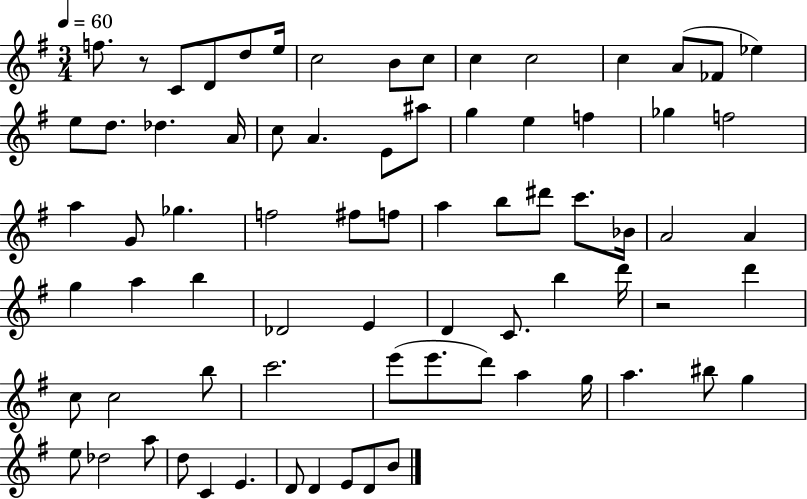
X:1
T:
M:3/4
L:1/8
Q:1/4=60
K:G
=f3/2 z C D d e/2 | c4 B c | c2 c4 | c2 (A _F _e2) |
e d3/2 _d3 A/2 | c A3 E ^a | g2 e2 =f2 | _g2 =f4 |
a2 G _g3 | =f4 ^f =f | a2 b ^d' c'3/2 _B/2 | A4 A2 |
g2 a2 b2 | _D4 E2 | D2 C3/2 b2 d'/2 | z4 d'2 |
c c4 b | c'6 | (e' e'3/2 d') a2 g/2 | a3 ^b g2 |
e _d4 a | d C2 E3 | D D2 E D B |]